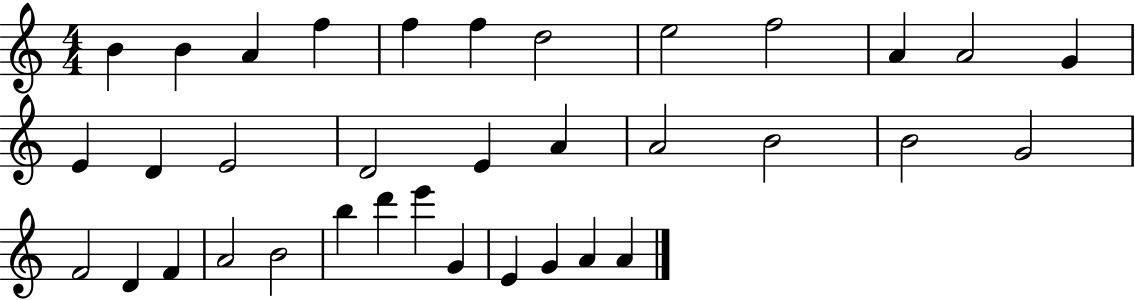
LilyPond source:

{
  \clef treble
  \numericTimeSignature
  \time 4/4
  \key c \major
  b'4 b'4 a'4 f''4 | f''4 f''4 d''2 | e''2 f''2 | a'4 a'2 g'4 | \break e'4 d'4 e'2 | d'2 e'4 a'4 | a'2 b'2 | b'2 g'2 | \break f'2 d'4 f'4 | a'2 b'2 | b''4 d'''4 e'''4 g'4 | e'4 g'4 a'4 a'4 | \break \bar "|."
}